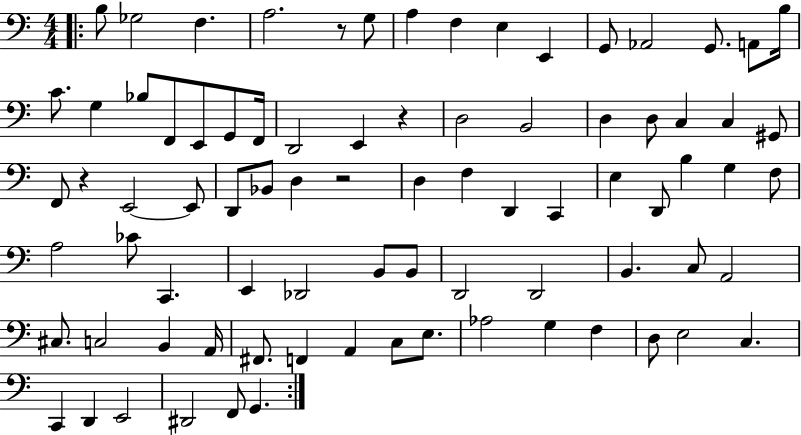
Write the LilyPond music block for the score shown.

{
  \clef bass
  \numericTimeSignature
  \time 4/4
  \key c \major
  \repeat volta 2 { \bar ".|:" b8 ges2 f4. | a2. r8 g8 | a4 f4 e4 e,4 | g,8 aes,2 g,8. a,8 b16 | \break c'8. g4 bes8 f,8 e,8 g,8 f,16 | d,2 e,4 r4 | d2 b,2 | d4 d8 c4 c4 gis,8 | \break f,8 r4 e,2~ e,8 | d,8 bes,8 d4 r2 | d4 f4 d,4 c,4 | e4 d,8 b4 g4 f8 | \break a2 ces'8 c,4. | e,4 des,2 b,8 b,8 | d,2 d,2 | b,4. c8 a,2 | \break cis8. c2 b,4 a,16 | fis,8. f,4 a,4 c8 e8. | aes2 g4 f4 | d8 e2 c4. | \break c,4 d,4 e,2 | dis,2 f,8 g,4. | }
}